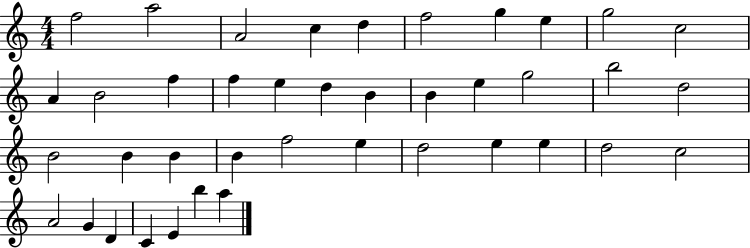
X:1
T:
M:4/4
L:1/8
K:C
f4 a4 | A4 c2 d2 | f4 g2 e2 | g4 c4 |
A2 B4 f2 | f2 e2 d2 B2 | B2 e2 g4 | b4 d4 |
B4 B2 B2 | B2 f4 e2 | d4 e2 e2 | d4 c4 |
A4 G2 D2 | C2 E2 b2 a2 |]